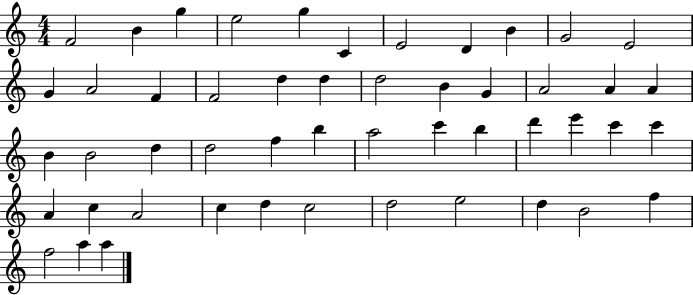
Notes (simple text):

F4/h B4/q G5/q E5/h G5/q C4/q E4/h D4/q B4/q G4/h E4/h G4/q A4/h F4/q F4/h D5/q D5/q D5/h B4/q G4/q A4/h A4/q A4/q B4/q B4/h D5/q D5/h F5/q B5/q A5/h C6/q B5/q D6/q E6/q C6/q C6/q A4/q C5/q A4/h C5/q D5/q C5/h D5/h E5/h D5/q B4/h F5/q F5/h A5/q A5/q